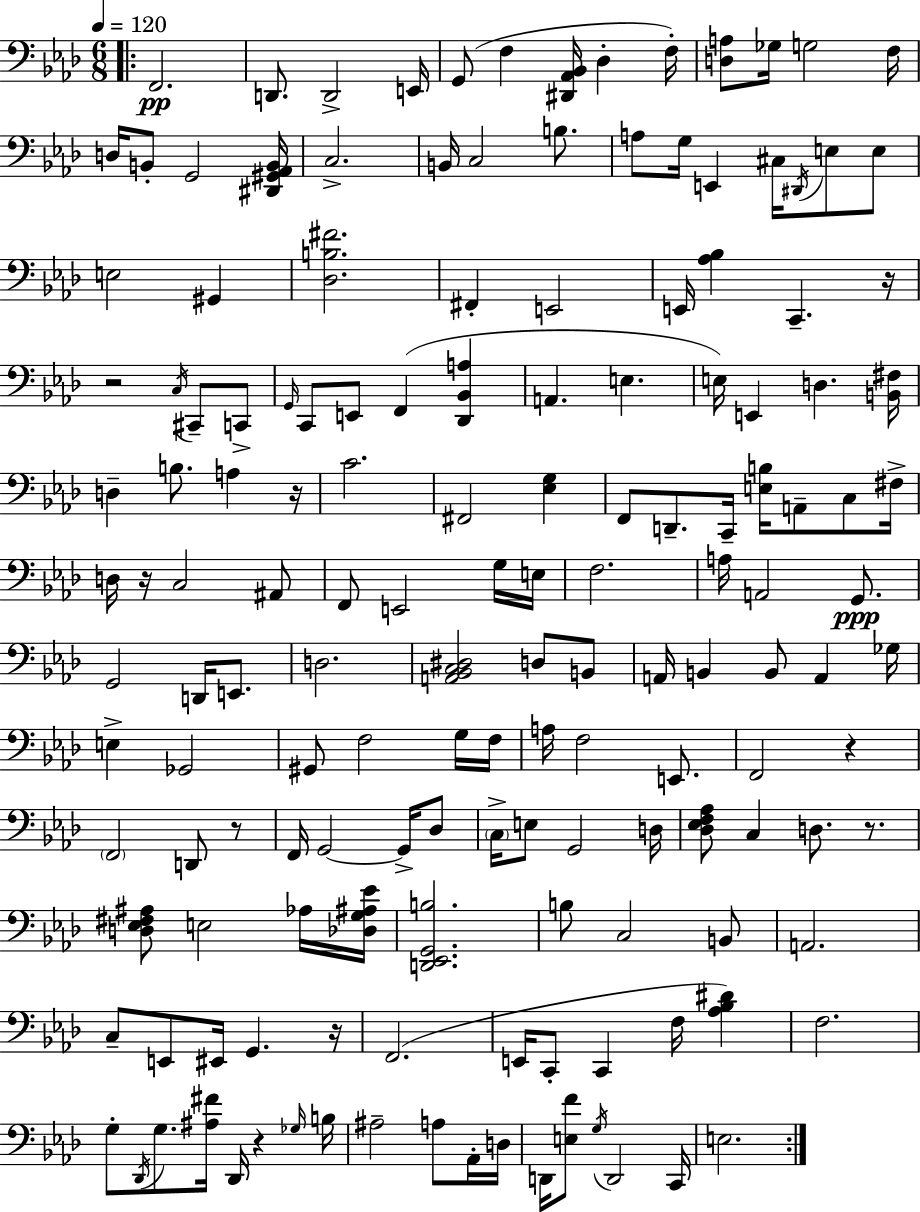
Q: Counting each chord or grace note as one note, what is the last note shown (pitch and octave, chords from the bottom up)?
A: E3